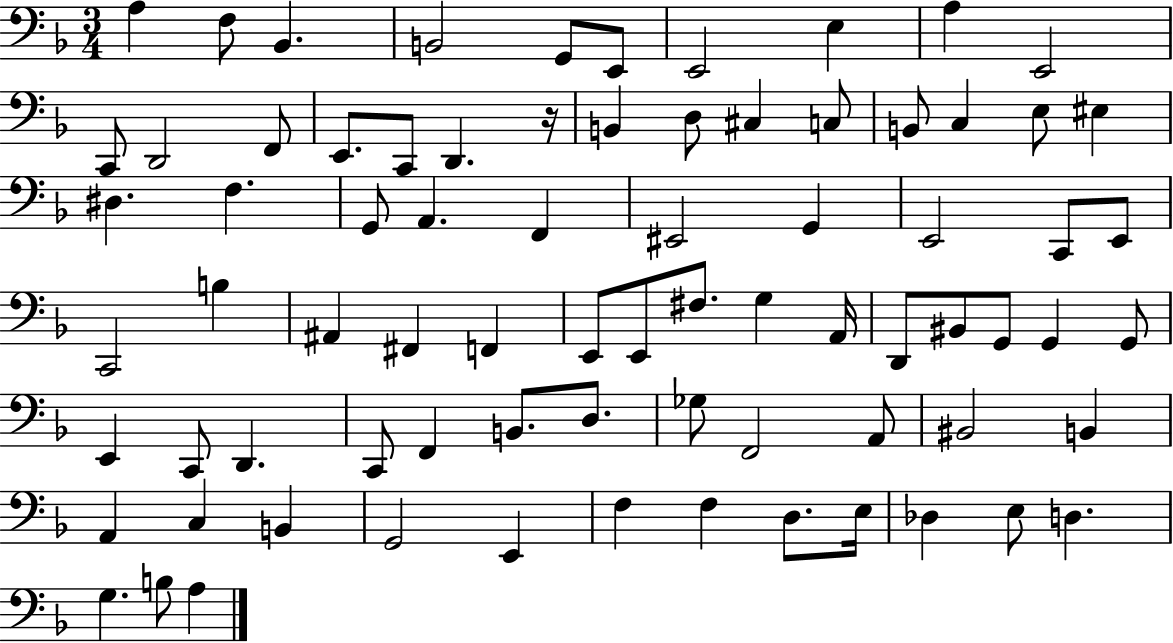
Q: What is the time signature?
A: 3/4